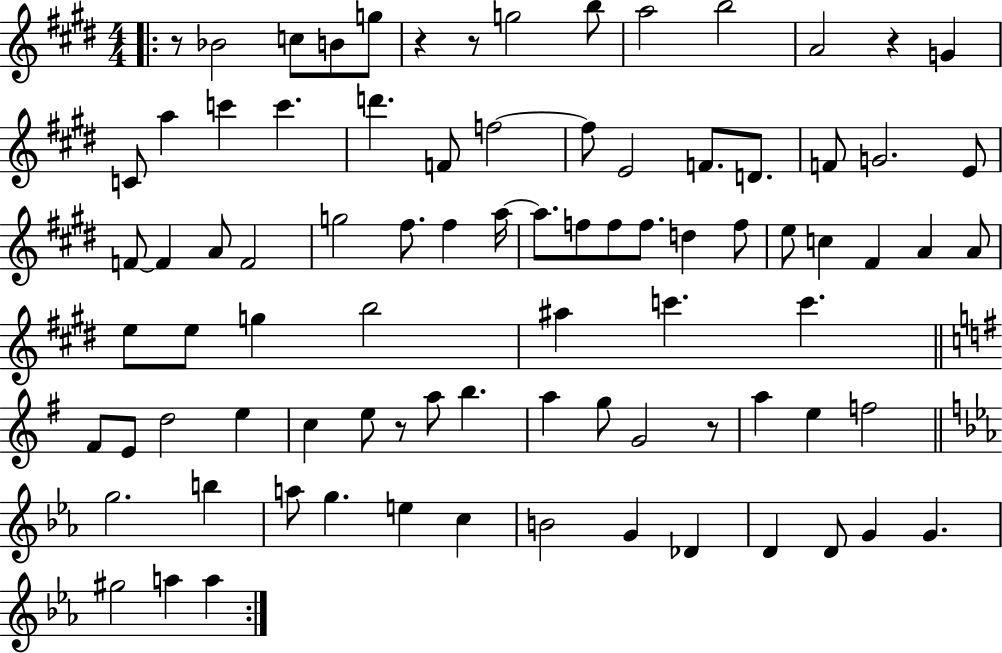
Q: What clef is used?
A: treble